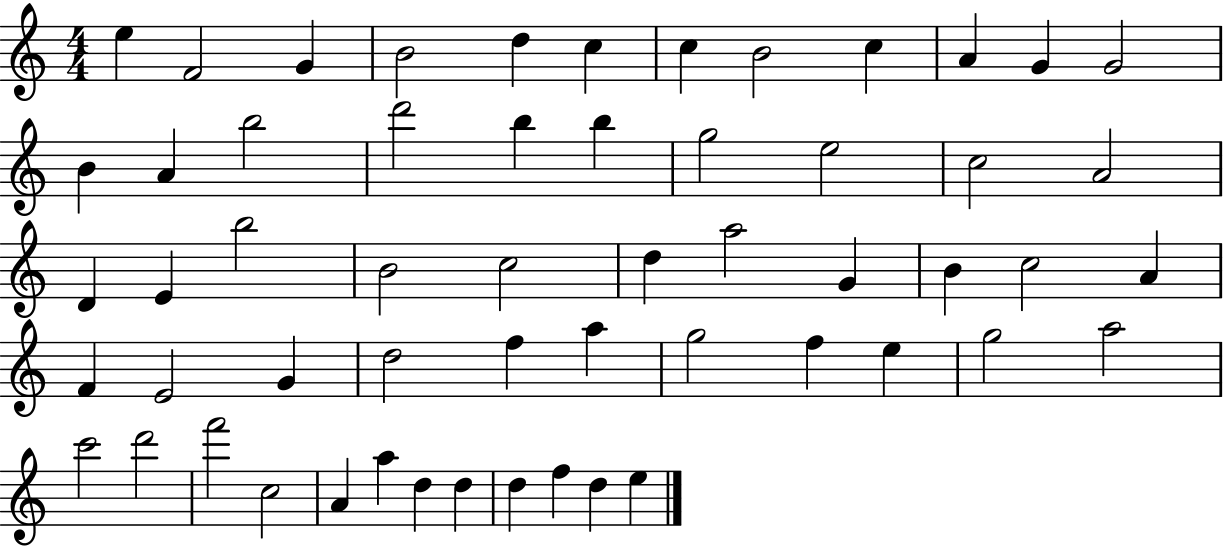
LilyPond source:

{
  \clef treble
  \numericTimeSignature
  \time 4/4
  \key c \major
  e''4 f'2 g'4 | b'2 d''4 c''4 | c''4 b'2 c''4 | a'4 g'4 g'2 | \break b'4 a'4 b''2 | d'''2 b''4 b''4 | g''2 e''2 | c''2 a'2 | \break d'4 e'4 b''2 | b'2 c''2 | d''4 a''2 g'4 | b'4 c''2 a'4 | \break f'4 e'2 g'4 | d''2 f''4 a''4 | g''2 f''4 e''4 | g''2 a''2 | \break c'''2 d'''2 | f'''2 c''2 | a'4 a''4 d''4 d''4 | d''4 f''4 d''4 e''4 | \break \bar "|."
}